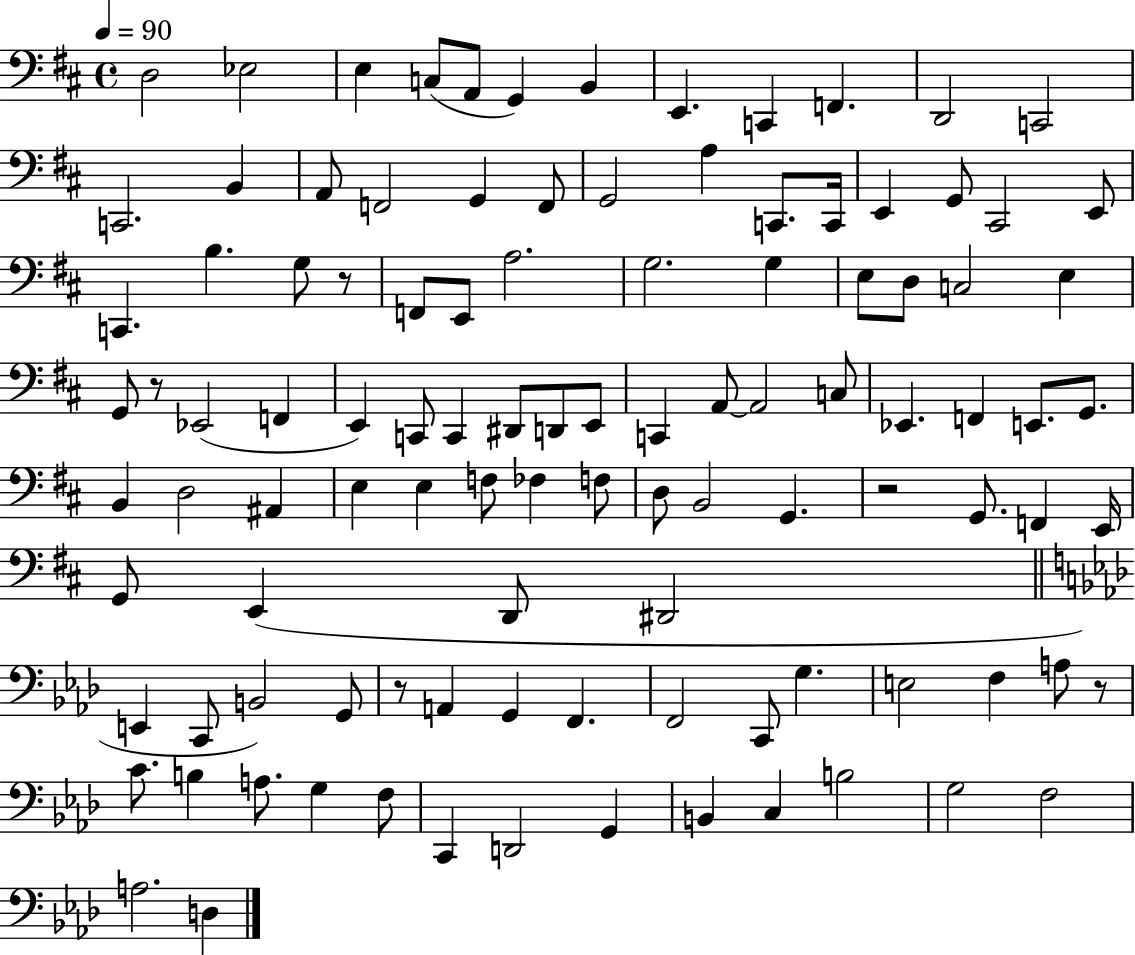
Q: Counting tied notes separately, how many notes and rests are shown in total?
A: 106